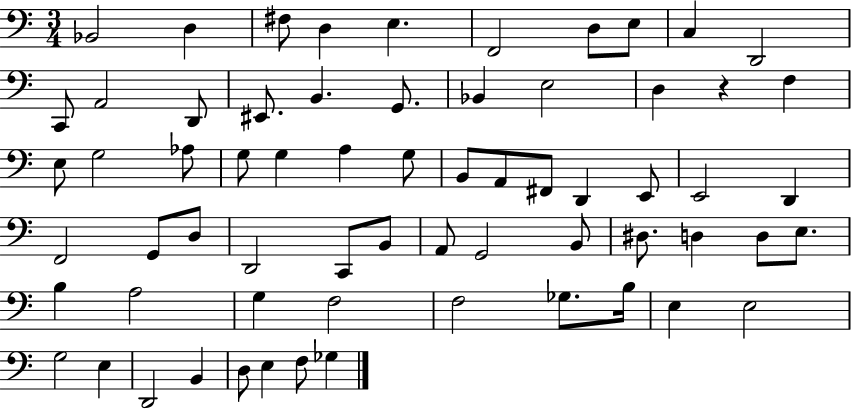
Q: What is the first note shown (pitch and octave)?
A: Bb2